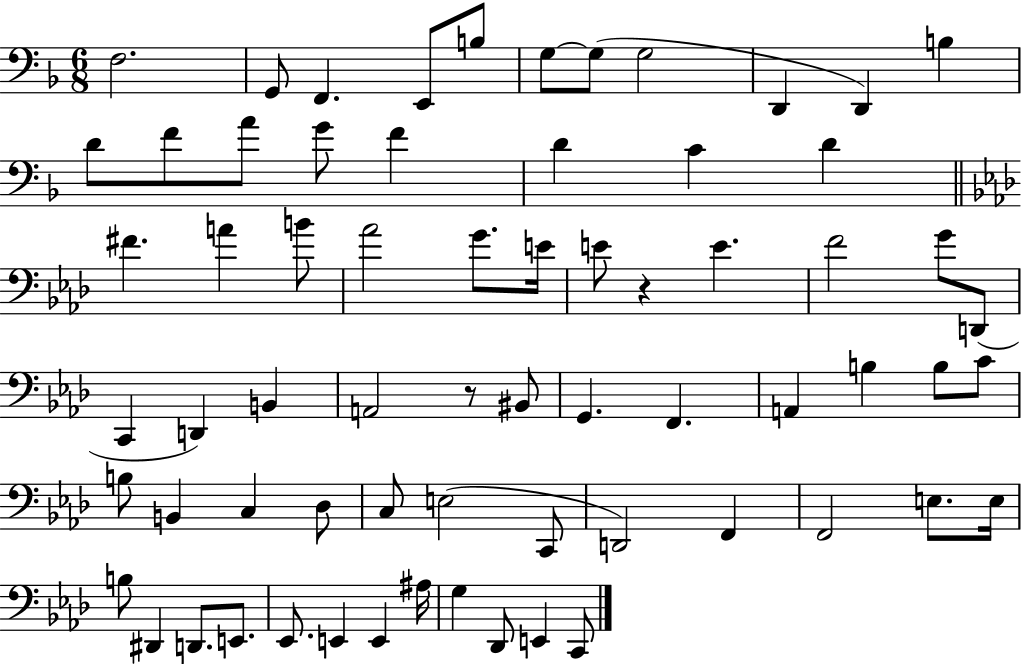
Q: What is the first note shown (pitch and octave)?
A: F3